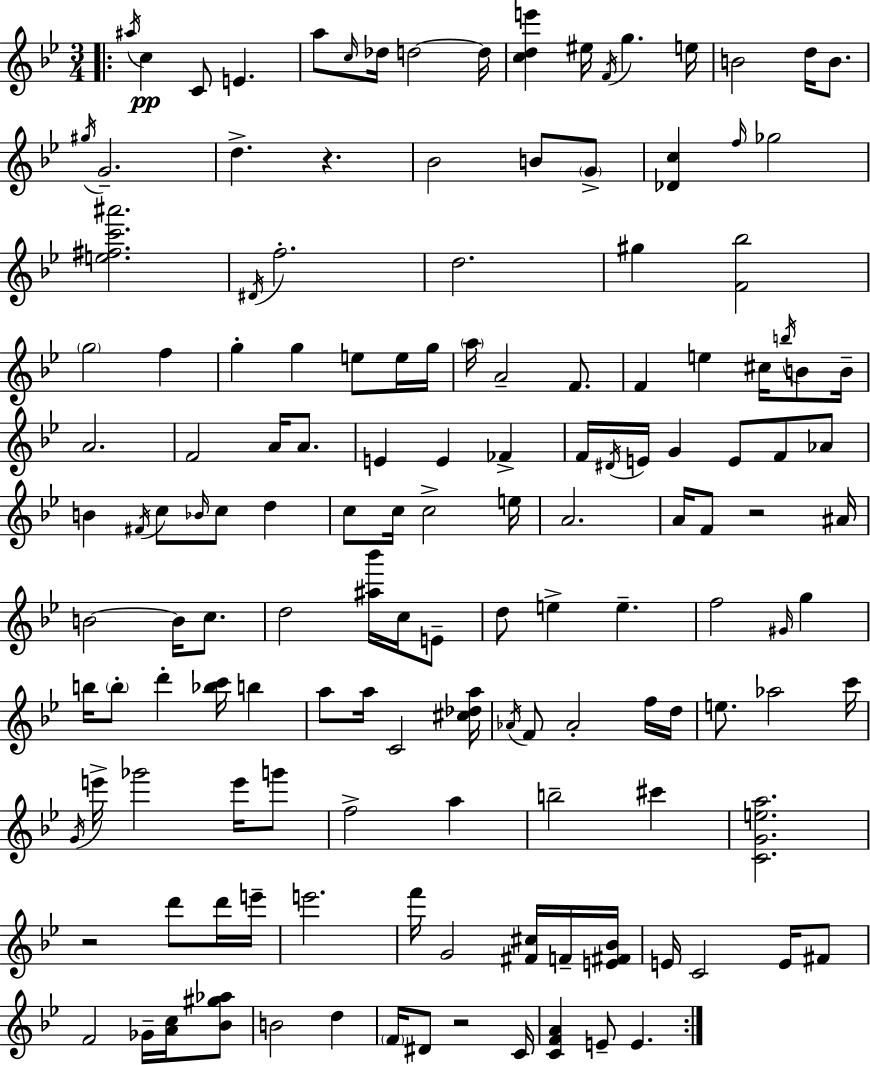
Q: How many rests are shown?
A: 4